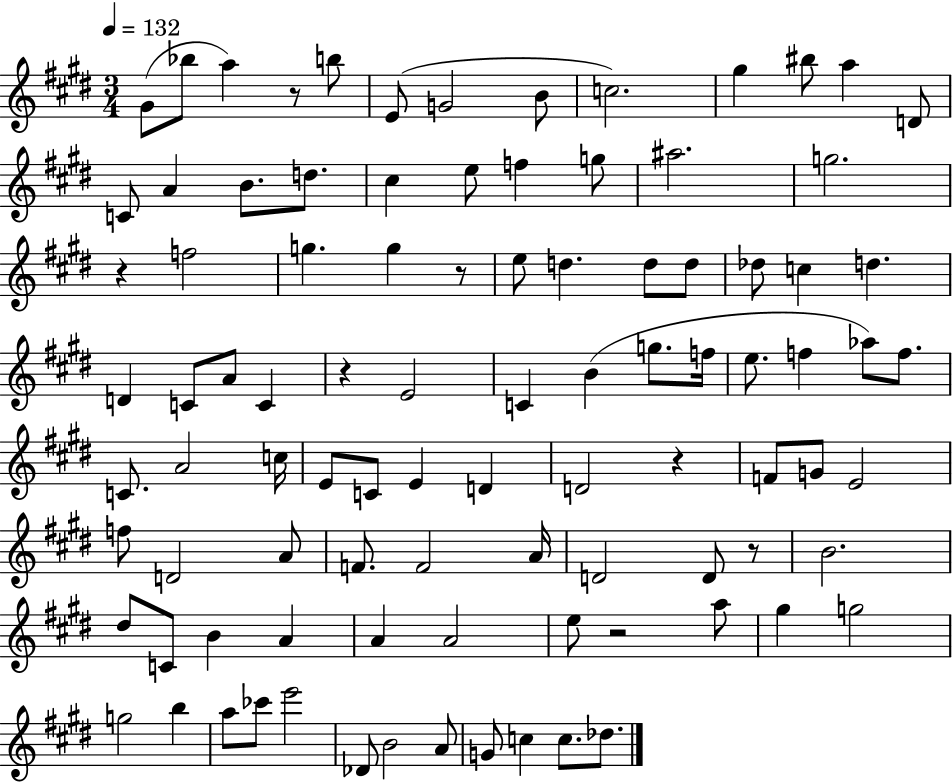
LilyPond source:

{
  \clef treble
  \numericTimeSignature
  \time 3/4
  \key e \major
  \tempo 4 = 132
  gis'8( bes''8 a''4) r8 b''8 | e'8( g'2 b'8 | c''2.) | gis''4 bis''8 a''4 d'8 | \break c'8 a'4 b'8. d''8. | cis''4 e''8 f''4 g''8 | ais''2. | g''2. | \break r4 f''2 | g''4. g''4 r8 | e''8 d''4. d''8 d''8 | des''8 c''4 d''4. | \break d'4 c'8 a'8 c'4 | r4 e'2 | c'4 b'4( g''8. f''16 | e''8. f''4 aes''8) f''8. | \break c'8. a'2 c''16 | e'8 c'8 e'4 d'4 | d'2 r4 | f'8 g'8 e'2 | \break f''8 d'2 a'8 | f'8. f'2 a'16 | d'2 d'8 r8 | b'2. | \break dis''8 c'8 b'4 a'4 | a'4 a'2 | e''8 r2 a''8 | gis''4 g''2 | \break g''2 b''4 | a''8 ces'''8 e'''2 | des'8 b'2 a'8 | g'8 c''4 c''8. des''8. | \break \bar "|."
}